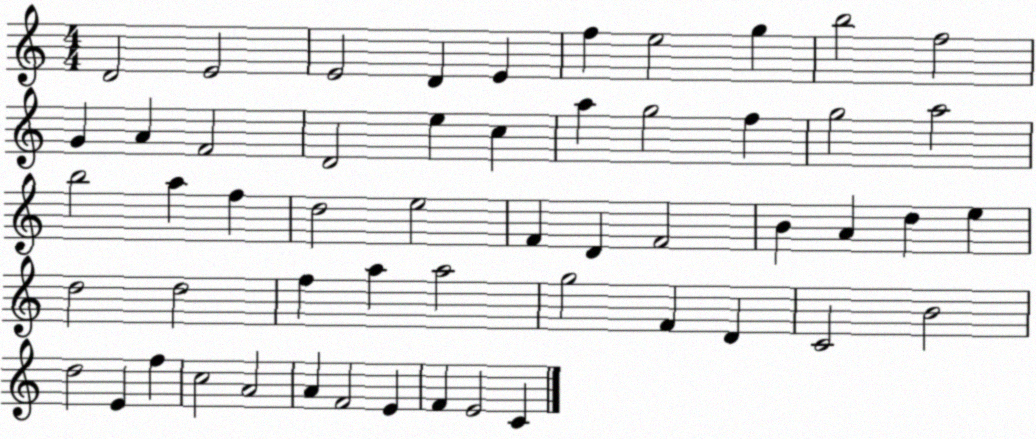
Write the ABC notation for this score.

X:1
T:
M:4/4
L:1/8
K:C
D4 E4 | E4 D2 E2 | f2 e4 g2 | b4 f4 |
G2 A2 F4 | D4 e2 c2 | a2 g4 f2 | g4 a4 |
b4 a2 f2 | d4 e4 | F2 D2 F4 | B2 A2 d2 e2 |
d4 d4 | f2 a2 a4 | g4 F2 D2 | C4 B4 |
d4 E2 f2 | c4 A4 | A2 F4 E2 | F2 E4 C2 |]